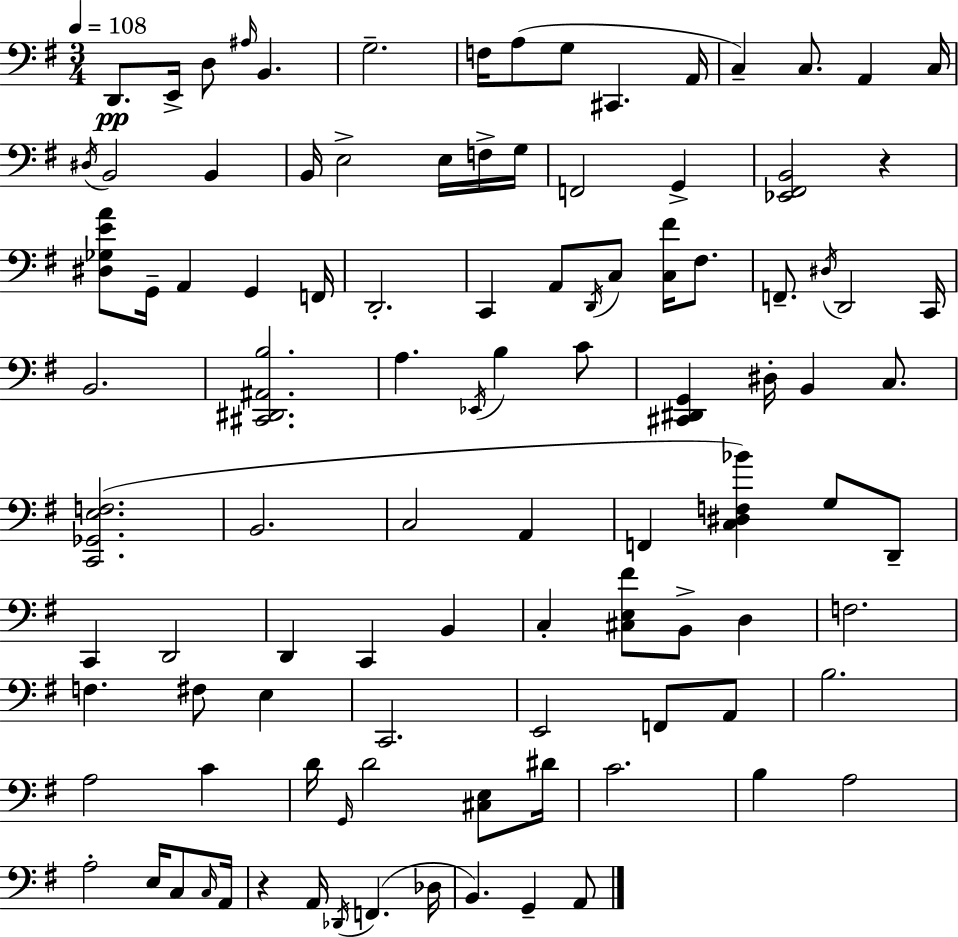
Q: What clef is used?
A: bass